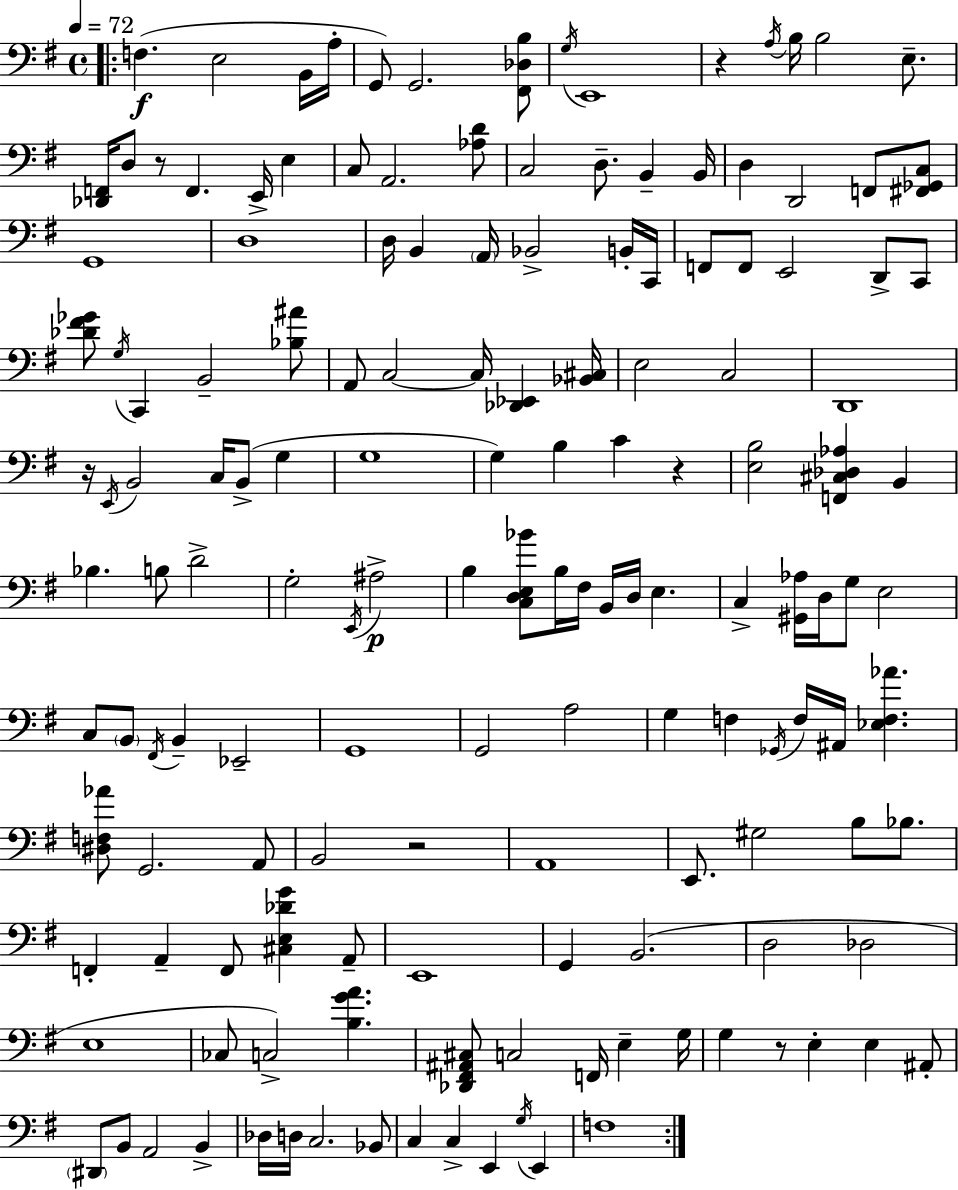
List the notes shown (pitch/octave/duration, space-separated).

F3/q. E3/h B2/s A3/s G2/e G2/h. [F#2,Db3,B3]/e {G3/s} E2/w R/q {A3/s} B3/s B3/h E3/e. [Db2,F2]/s D3/e R/e F2/q. E2/s E3/q C3/e A2/h. [Ab3,D4]/e C3/h D3/e. B2/q B2/s D3/q D2/h F2/e [F#2,Gb2,C3]/e G2/w D3/w D3/s B2/q A2/s Bb2/h B2/s C2/s F2/e F2/e E2/h D2/e C2/e [Db4,F#4,Gb4]/e {G3/s} C2/q B2/h [Bb3,A#4]/e A2/e C3/h C3/s [Db2,Eb2]/q [Bb2,C#3]/s E3/h C3/h D2/w R/s {E2/s} B2/h C3/s B2/e G3/q G3/w G3/q B3/q C4/q R/q [E3,B3]/h [F2,C#3,Db3,Ab3]/q B2/q Bb3/q. B3/e D4/h G3/h {E2/s} A#3/h B3/q [C3,D3,E3,Bb4]/e B3/s F#3/s B2/s D3/s E3/q. C3/q [G#2,Ab3]/s D3/s G3/e E3/h C3/e B2/e {F#2/s} B2/q Eb2/h G2/w G2/h A3/h G3/q F3/q {Gb2/s} F3/s A#2/s [Eb3,F3,Ab4]/q. [D#3,F3,Ab4]/e G2/h. A2/e B2/h R/h A2/w E2/e. G#3/h B3/e Bb3/e. F2/q A2/q F2/e [C#3,E3,Db4,G4]/q A2/e E2/w G2/q B2/h. D3/h Db3/h E3/w Cb3/e C3/h [B3,G4,A4]/q. [Db2,F#2,A#2,C#3]/e C3/h F2/s E3/q G3/s G3/q R/e E3/q E3/q A#2/e D#2/e B2/e A2/h B2/q Db3/s D3/s C3/h. Bb2/e C3/q C3/q E2/q {G3/s} E2/q F3/w